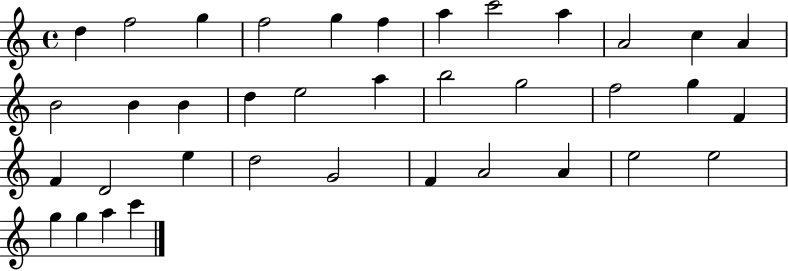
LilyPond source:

{
  \clef treble
  \time 4/4
  \defaultTimeSignature
  \key c \major
  d''4 f''2 g''4 | f''2 g''4 f''4 | a''4 c'''2 a''4 | a'2 c''4 a'4 | \break b'2 b'4 b'4 | d''4 e''2 a''4 | b''2 g''2 | f''2 g''4 f'4 | \break f'4 d'2 e''4 | d''2 g'2 | f'4 a'2 a'4 | e''2 e''2 | \break g''4 g''4 a''4 c'''4 | \bar "|."
}